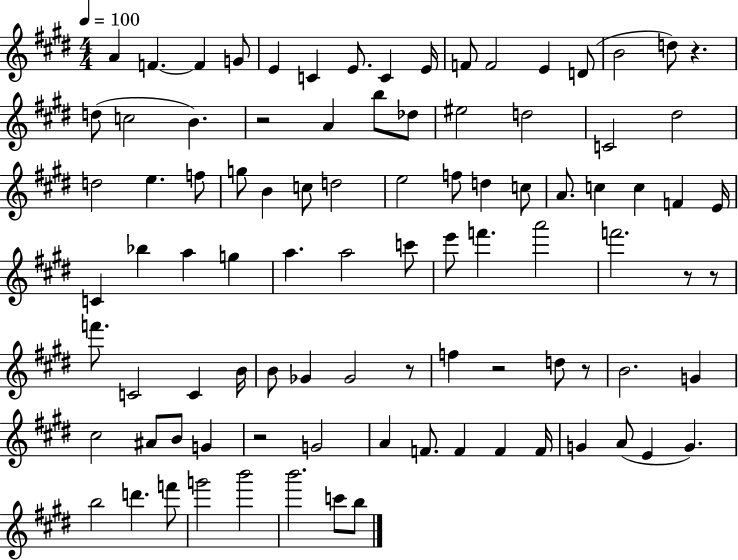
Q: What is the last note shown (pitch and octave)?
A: B5